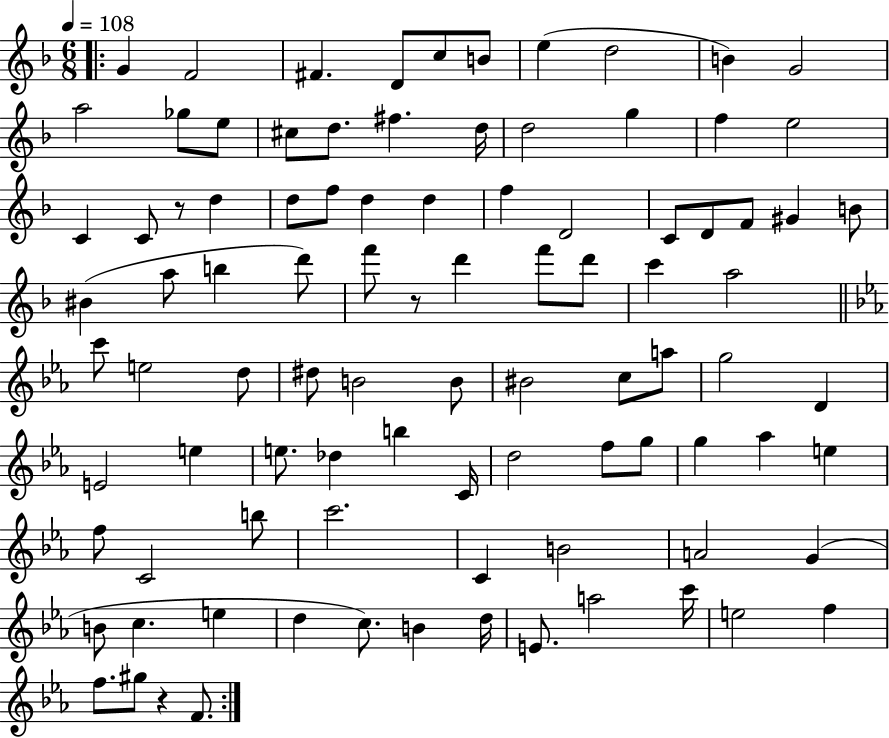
{
  \clef treble
  \numericTimeSignature
  \time 6/8
  \key f \major
  \tempo 4 = 108
  \repeat volta 2 { \bar ".|:" g'4 f'2 | fis'4. d'8 c''8 b'8 | e''4( d''2 | b'4) g'2 | \break a''2 ges''8 e''8 | cis''8 d''8. fis''4. d''16 | d''2 g''4 | f''4 e''2 | \break c'4 c'8 r8 d''4 | d''8 f''8 d''4 d''4 | f''4 d'2 | c'8 d'8 f'8 gis'4 b'8 | \break bis'4( a''8 b''4 d'''8) | f'''8 r8 d'''4 f'''8 d'''8 | c'''4 a''2 | \bar "||" \break \key c \minor c'''8 e''2 d''8 | dis''8 b'2 b'8 | bis'2 c''8 a''8 | g''2 d'4 | \break e'2 e''4 | e''8. des''4 b''4 c'16 | d''2 f''8 g''8 | g''4 aes''4 e''4 | \break f''8 c'2 b''8 | c'''2. | c'4 b'2 | a'2 g'4( | \break b'8 c''4. e''4 | d''4 c''8.) b'4 d''16 | e'8. a''2 c'''16 | e''2 f''4 | \break f''8. gis''8 r4 f'8. | }
}